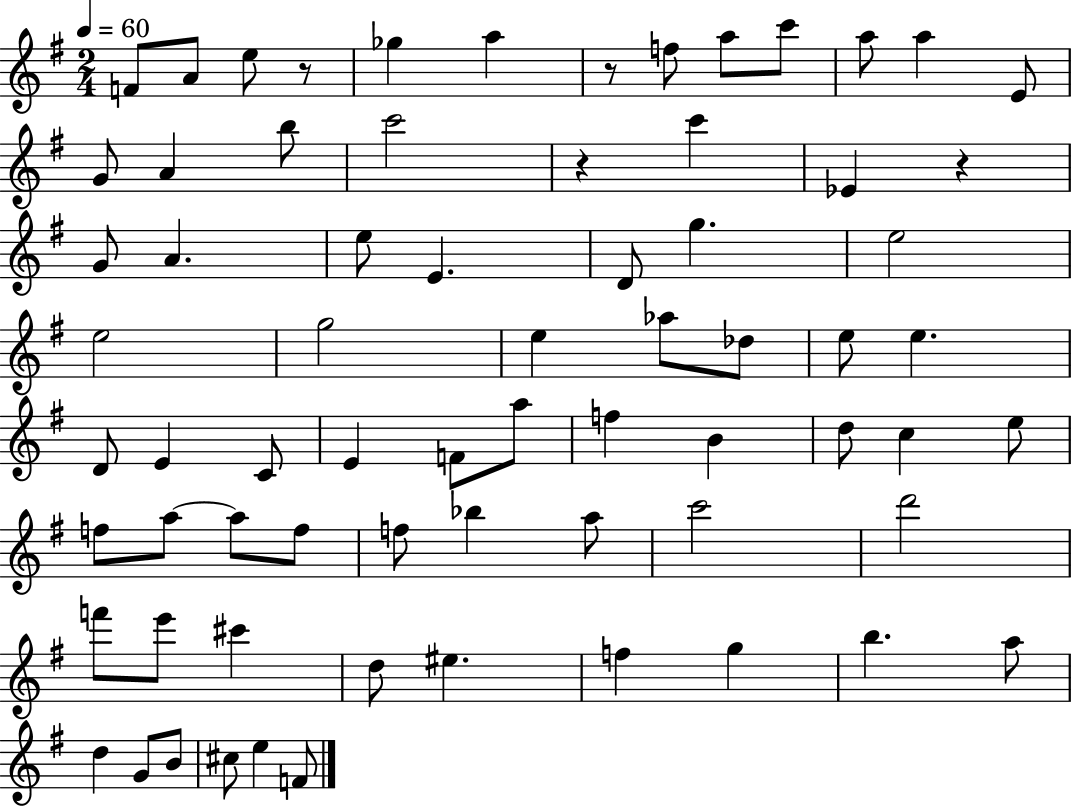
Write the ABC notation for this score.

X:1
T:
M:2/4
L:1/8
Q:1/4=60
K:G
=F A e z | _g2 a2 | z =f a c' | a a2 E |
G A2 b | c'4 | z2 c'2 | _E2 z2 |
G A3 | e E3 | D g3 | e4 |
e4 | g4 | e2 _a _d | e e3 |
D E2 C | E2 =F a | =f2 B2 | d c2 e |
=f a- a =f | =f _b2 a | c'4 | d'4 |
=f' e' ^c'2 | d ^e3 | =f2 g2 | b3 a |
d2 G B | ^c e2 =F |]